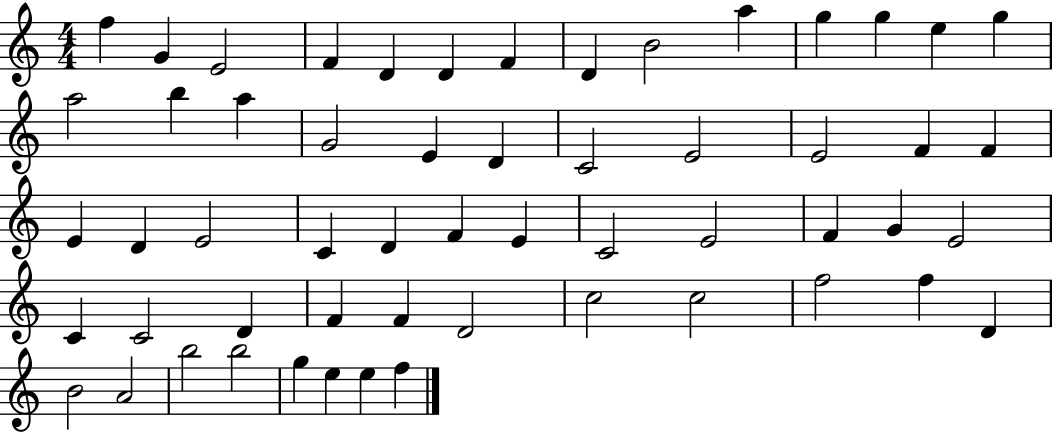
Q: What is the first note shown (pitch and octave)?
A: F5